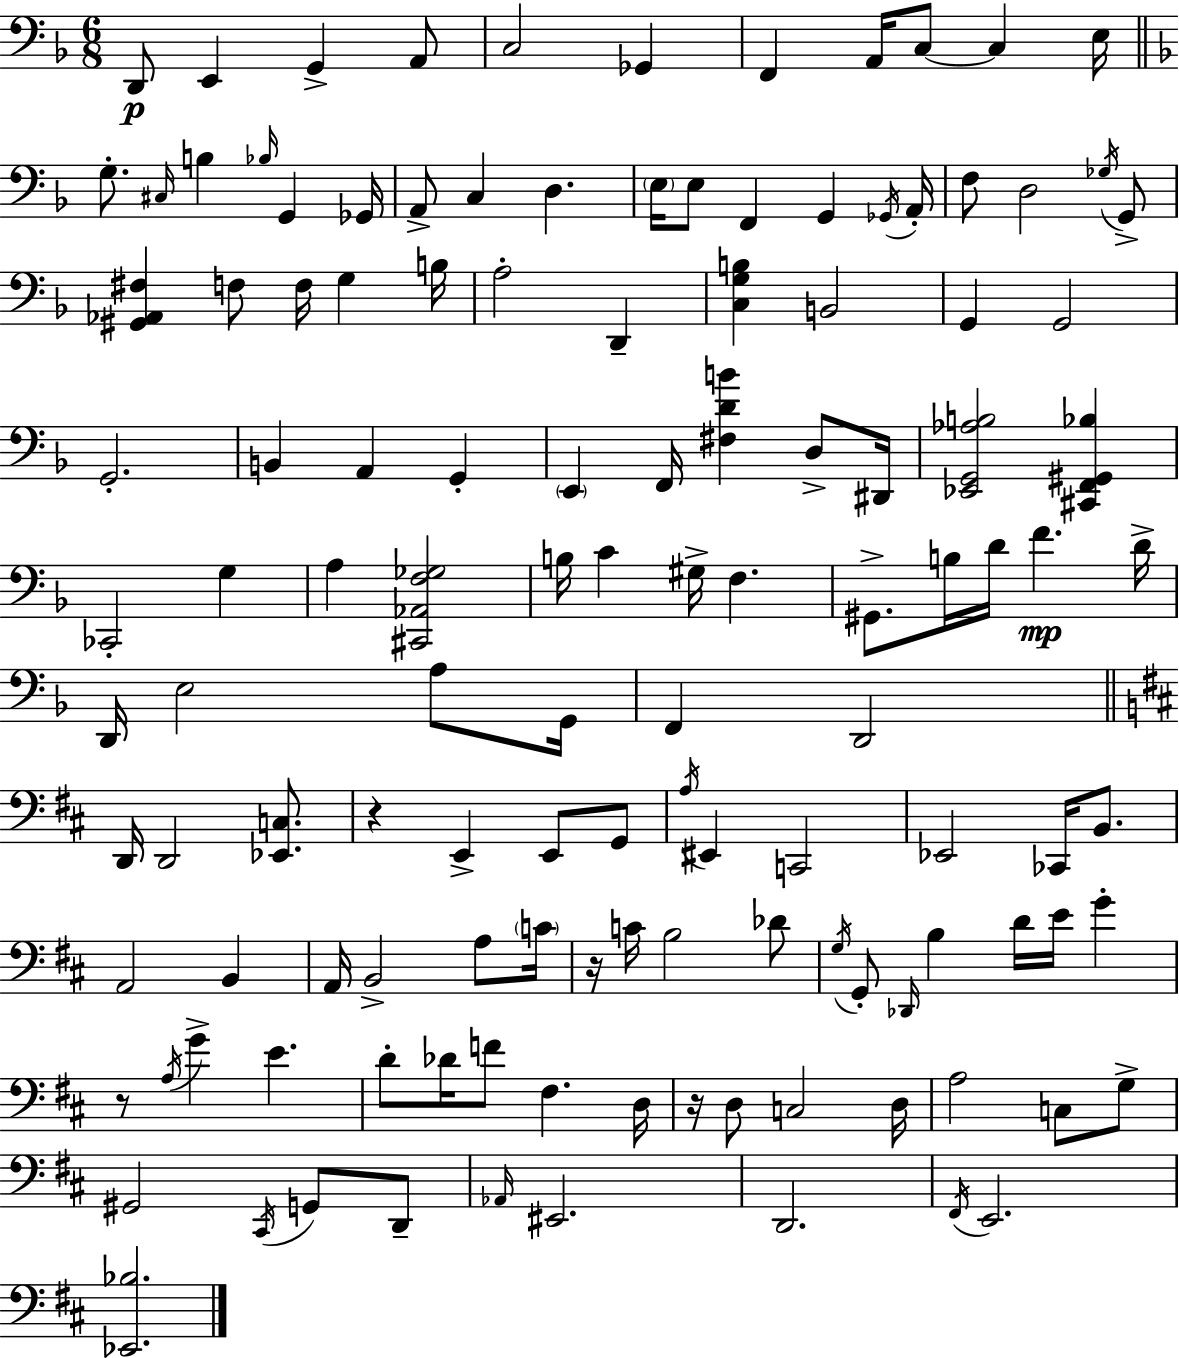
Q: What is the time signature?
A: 6/8